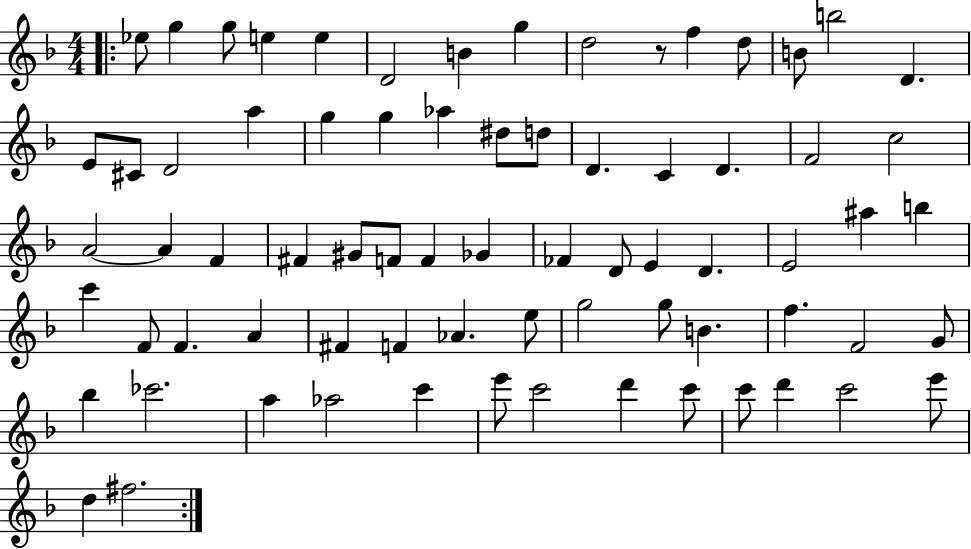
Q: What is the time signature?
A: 4/4